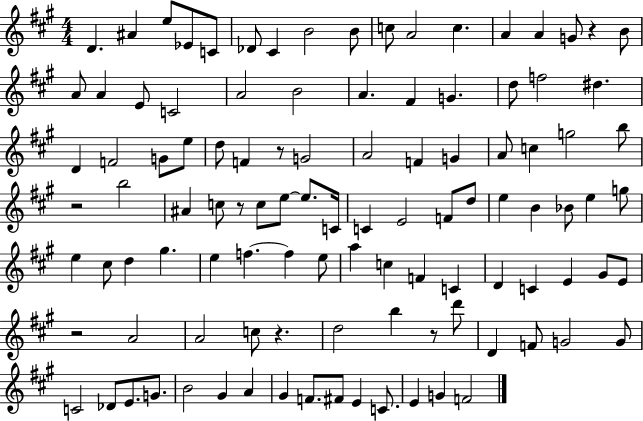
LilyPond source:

{
  \clef treble
  \numericTimeSignature
  \time 4/4
  \key a \major
  d'4. ais'4 e''8 ees'8 c'8 | des'8 cis'4 b'2 b'8 | c''8 a'2 c''4. | a'4 a'4 g'8 r4 b'8 | \break a'8 a'4 e'8 c'2 | a'2 b'2 | a'4. fis'4 g'4. | d''8 f''2 dis''4. | \break d'4 f'2 g'8 e''8 | d''8 f'4 r8 g'2 | a'2 f'4 g'4 | a'8 c''4 g''2 b''8 | \break r2 b''2 | ais'4 c''8 r8 c''8 e''8~ e''8. c'16 | c'4 e'2 f'8 d''8 | e''4 b'4 bes'8 e''4 g''8 | \break e''4 cis''8 d''4 gis''4. | e''4 f''4.~ f''4 e''8 | a''4 c''4 f'4 c'4 | d'4 c'4 e'4 gis'8 e'8 | \break r2 a'2 | a'2 c''8 r4. | d''2 b''4 r8 d'''8 | d'4 f'8 g'2 g'8 | \break c'2 des'8 e'8. g'8. | b'2 gis'4 a'4 | gis'4 f'8. fis'8 e'4 c'8. | e'4 g'4 f'2 | \break \bar "|."
}